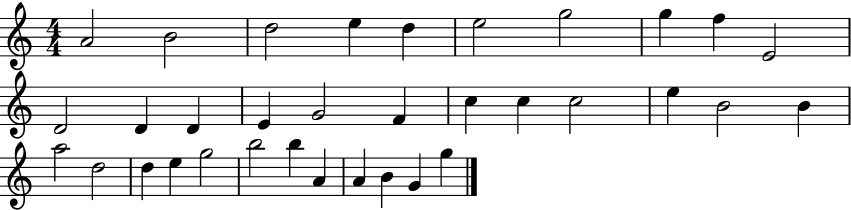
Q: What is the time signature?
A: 4/4